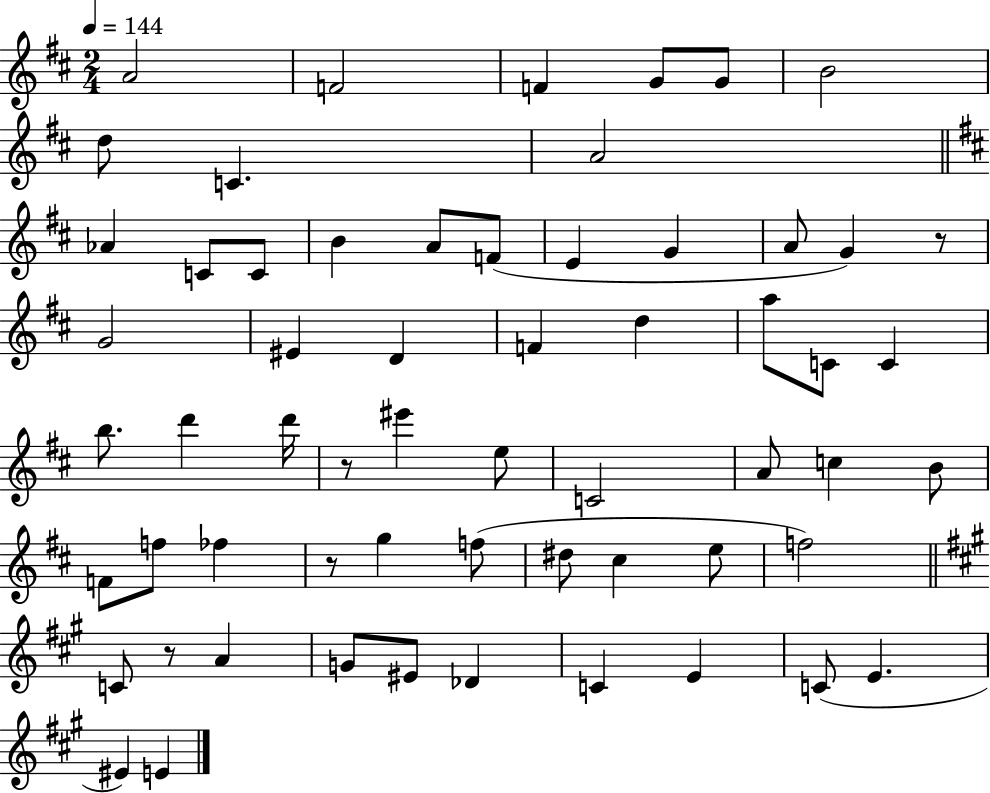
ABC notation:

X:1
T:
M:2/4
L:1/8
Q:1/4=144
K:D
A4 | =F4 | =F2 G G | B4 |
d =C3 | A4 ||
K:D
_A2 =C =C | B2 A (=F | E2 G2 | A G2) z |
G4 | ^E2 D2 | =F2 d2 | a =C =C2 |
b3/2 d'2 d'/2 | z ^e'2 =e | =C4 | A =c2 B |
=F =f _f2 | z g2 (=f | ^d c2 e | =f4) ||
K:A
=C z A2 | =G ^E _D2 | =C2 E2 | (=C E3 |
^E2) =E2 |]